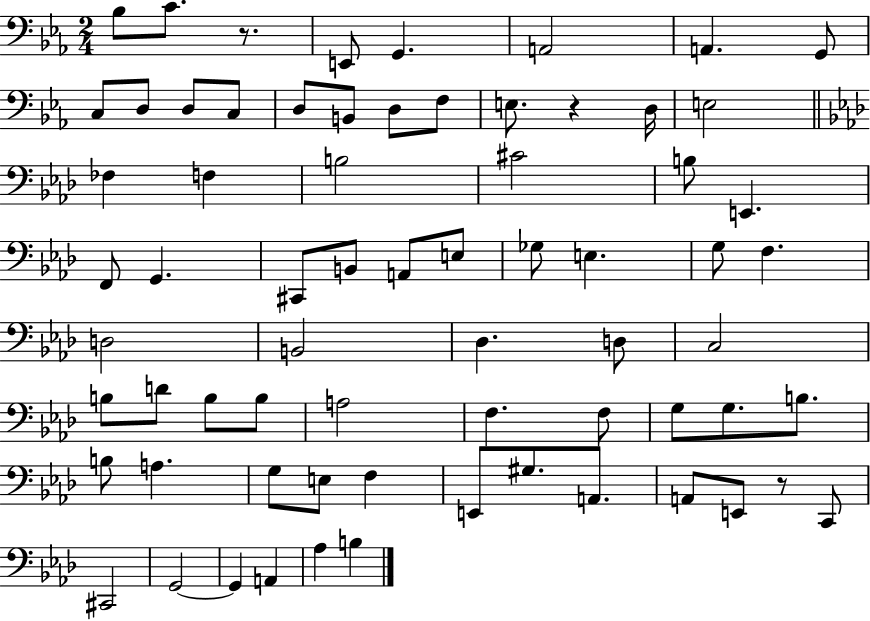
X:1
T:
M:2/4
L:1/8
K:Eb clef=bass
B, C3/2 z3/2 | =E,, G,,3 | =A,,4 | =A,,3 G,, |
C, D, D, C, | D, =B,, D, F, | =E,3/2 z2 D,/2 | =E,4 ||
K:Fm clef=bass
_F,2 =F,2 | =B,4 | ^C4 | =B, =E,,3 |
F,, G,,3 | ^C,, =B,, =A,, =E, | _G, =E,3 | G, F,3 |
=D,4 | =B,,4 | D,3 =D, | C,4 |
=B, =D =B, =B, | =A,4 | F,3 F, | G, G,3/2 =B,3/2 |
=B, =A,3 | G, =E, F,2 | =E,, ^G,3/2 =A,,3/2 | =A,, =E,, z C,, |
^C,,4 | G,,4- | G,,2 =A,,2 | A,2 =B,2 |]